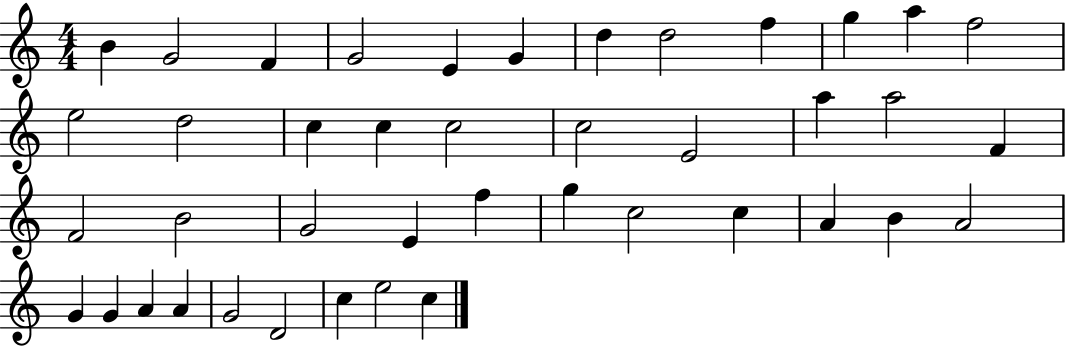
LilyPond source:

{
  \clef treble
  \numericTimeSignature
  \time 4/4
  \key c \major
  b'4 g'2 f'4 | g'2 e'4 g'4 | d''4 d''2 f''4 | g''4 a''4 f''2 | \break e''2 d''2 | c''4 c''4 c''2 | c''2 e'2 | a''4 a''2 f'4 | \break f'2 b'2 | g'2 e'4 f''4 | g''4 c''2 c''4 | a'4 b'4 a'2 | \break g'4 g'4 a'4 a'4 | g'2 d'2 | c''4 e''2 c''4 | \bar "|."
}